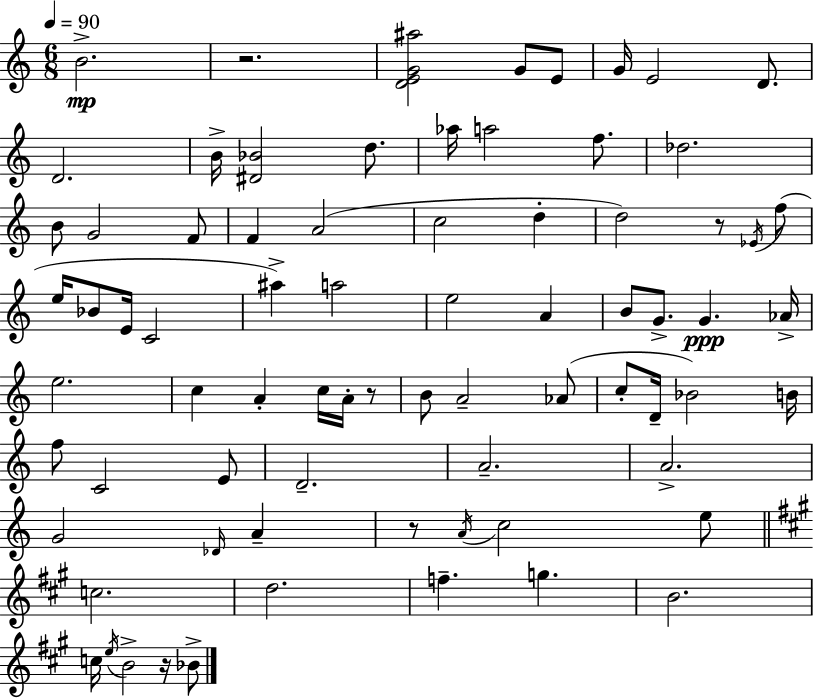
{
  \clef treble
  \numericTimeSignature
  \time 6/8
  \key c \major
  \tempo 4 = 90
  b'2.->\mp | r2. | <d' e' g' ais''>2 g'8 e'8 | g'16 e'2 d'8. | \break d'2. | b'16-> <dis' bes'>2 d''8. | aes''16 a''2 f''8. | des''2. | \break b'8 g'2 f'8 | f'4 a'2( | c''2 d''4-. | d''2) r8 \acciaccatura { ees'16 } f''8( | \break e''16 bes'8 e'16 c'2 | ais''4->) a''2 | e''2 a'4 | b'8 g'8.-> g'4.\ppp aes'16-> | \break e''2. | c''4 a'4-. c''16 a'16-. r8 | b'8 a'2-- aes'8( | c''8-. d'16-- bes'2) b'16 | \break f''8 c'2 e'8 | d'2.-- | a'2.-- | a'2.-> | \break g'2 \grace { des'16 } a'4-- | r8 \acciaccatura { a'16 } c''2 e''8 | \bar "||" \break \key a \major c''2. | d''2. | f''4.-- g''4. | b'2. | \break c''16 \acciaccatura { e''16 } b'2-> r16 bes'8-> | \bar "|."
}